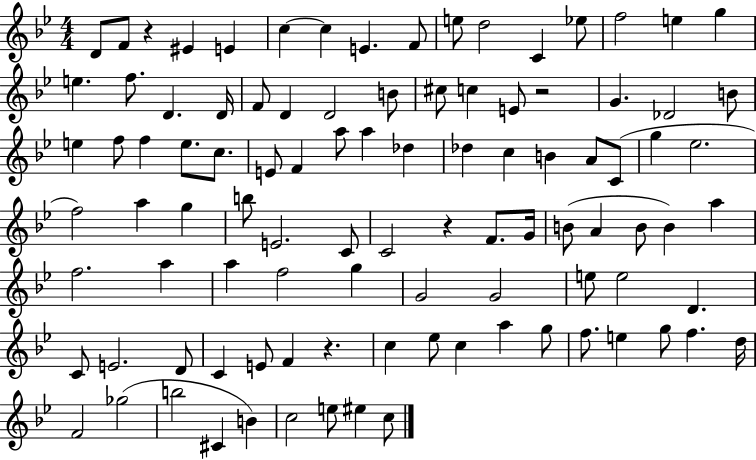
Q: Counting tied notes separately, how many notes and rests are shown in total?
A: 99